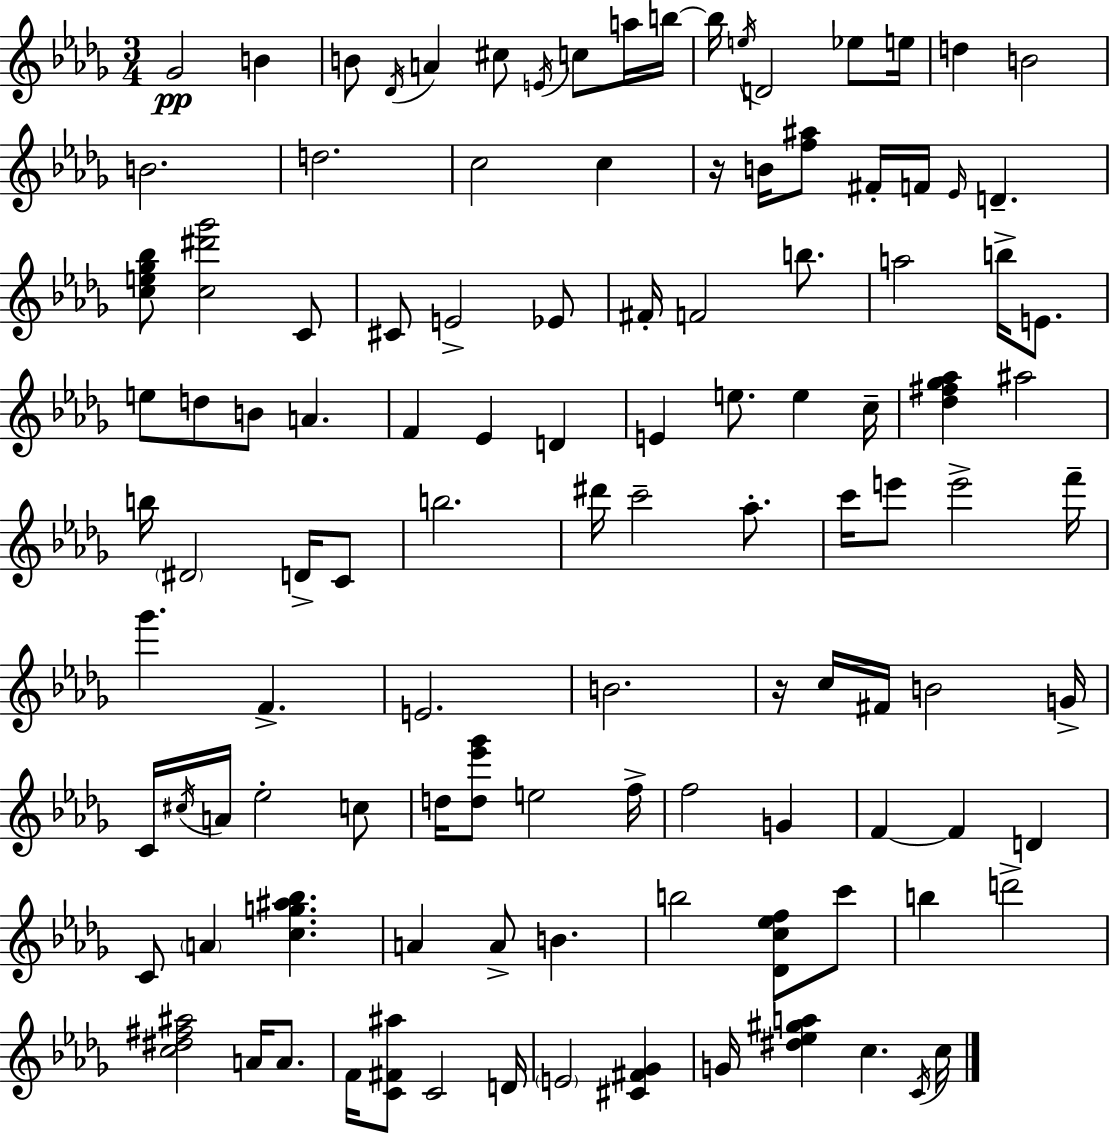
{
  \clef treble
  \numericTimeSignature
  \time 3/4
  \key bes \minor
  ges'2\pp b'4 | b'8 \acciaccatura { des'16 } a'4 cis''8 \acciaccatura { e'16 } c''8 a''16 b''16~ | b''16 \acciaccatura { e''16 } d'2 ees''8 e''16 | d''4 b'2 | \break b'2. | d''2. | c''2 c''4 | r16 b'16 <f'' ais''>8 fis'16-. f'16 \grace { ees'16 } d'4.-- | \break <c'' e'' ges'' bes''>8 <c'' dis''' ges'''>2 c'8 | cis'8 e'2-> ees'8 | fis'16-. f'2 b''8. | a''2 b''16-> e'8. | \break e''8 d''8 b'8 a'4. | f'4 ees'4 d'4 | e'4 e''8. e''4 c''16-- | <des'' fis'' ges'' aes''>4 ais''2 | \break b''16 \parenthesize dis'2 d'16-> c'8 | b''2. | dis'''16 c'''2-- aes''8.-. | c'''16 e'''8 e'''2-> f'''16-- | \break ges'''4. f'4.-> | e'2. | b'2. | r16 c''16 fis'16 b'2 g'16-> | \break c'16 \acciaccatura { cis''16 } a'16 ees''2-. c''8 | d''16 <d'' ees''' ges'''>8 e''2 f''16-> | f''2 g'4 | f'4~ f'4 d'4 | \break c'8 \parenthesize a'4 <c'' g'' ais'' bes''>4. | a'4 a'8-> b'4. | b''2 <des' c'' ees'' f''>8 c'''8 | b''4 d'''2-> | \break <c'' dis'' fis'' ais''>2 a'16 a'8. | f'16 <c' fis' ais''>8 c'2 d'16 | \parenthesize e'2 <cis' fis' ges'>4 | g'16 <dis'' ees'' gis'' a''>4 c''4. \acciaccatura { c'16 } c''16 | \break \bar "|."
}